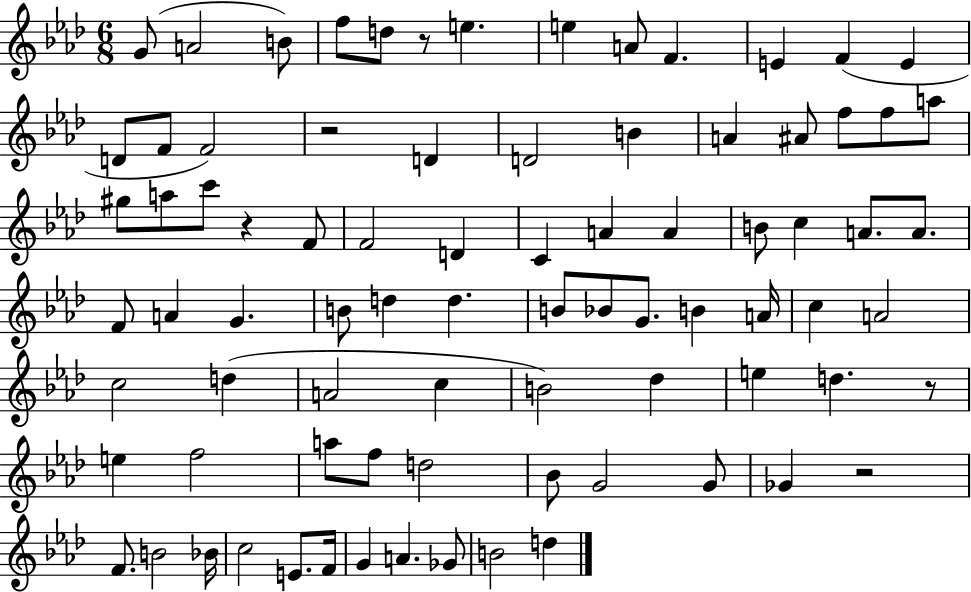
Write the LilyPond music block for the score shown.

{
  \clef treble
  \numericTimeSignature
  \time 6/8
  \key aes \major
  g'8( a'2 b'8) | f''8 d''8 r8 e''4. | e''4 a'8 f'4. | e'4 f'4( e'4 | \break d'8 f'8 f'2) | r2 d'4 | d'2 b'4 | a'4 ais'8 f''8 f''8 a''8 | \break gis''8 a''8 c'''8 r4 f'8 | f'2 d'4 | c'4 a'4 a'4 | b'8 c''4 a'8. a'8. | \break f'8 a'4 g'4. | b'8 d''4 d''4. | b'8 bes'8 g'8. b'4 a'16 | c''4 a'2 | \break c''2 d''4( | a'2 c''4 | b'2) des''4 | e''4 d''4. r8 | \break e''4 f''2 | a''8 f''8 d''2 | bes'8 g'2 g'8 | ges'4 r2 | \break f'8. b'2 bes'16 | c''2 e'8. f'16 | g'4 a'4. ges'8 | b'2 d''4 | \break \bar "|."
}